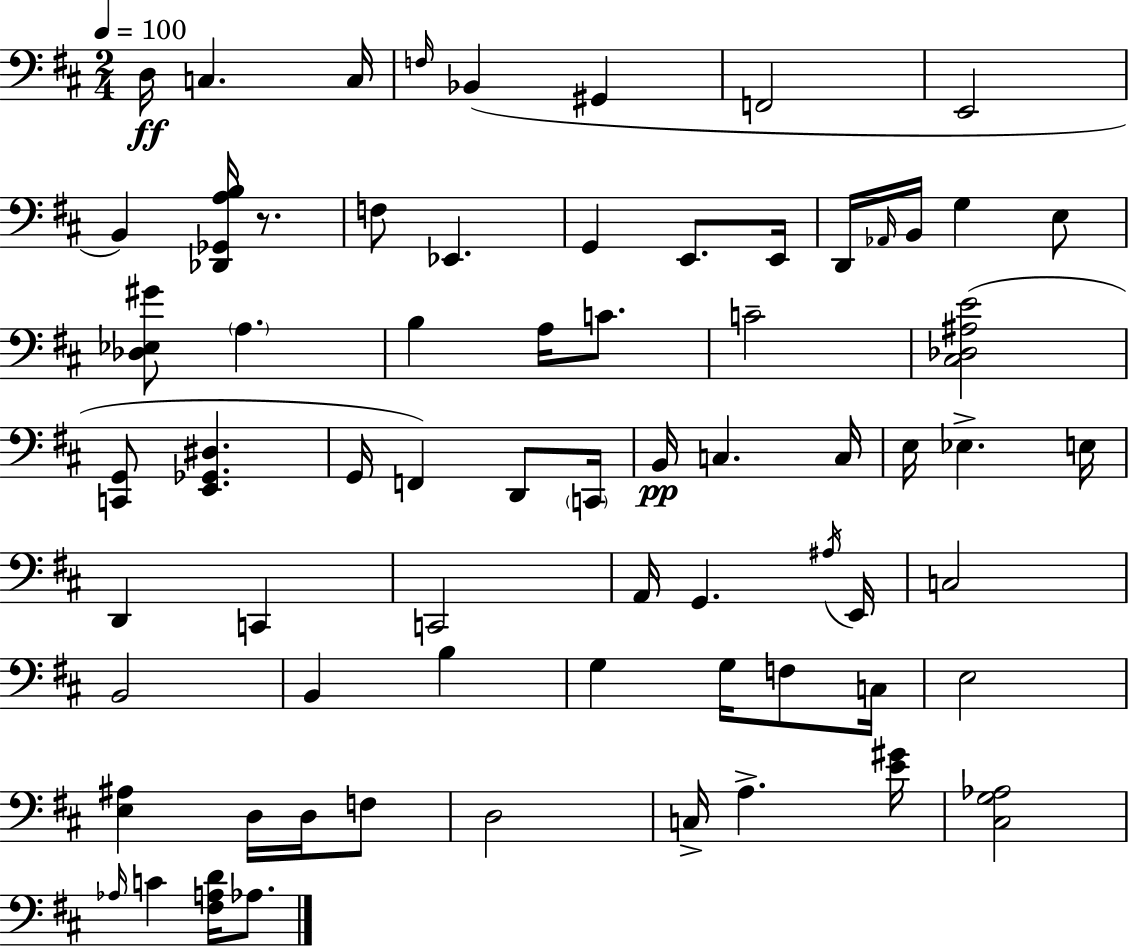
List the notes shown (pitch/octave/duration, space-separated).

D3/s C3/q. C3/s {F3/s} Bb2/q G#2/q F2/h E2/h B2/q [Db2,Gb2,A3,B3]/s R/e. F3/e Eb2/q. G2/q E2/e. E2/s D2/s {Ab2/s} B2/s G3/q E3/e [Db3,Eb3,G#4]/e A3/q. B3/q A3/s C4/e. C4/h [C#3,Db3,A#3,E4]/h [C2,G2]/e [E2,Gb2,D#3]/q. G2/s F2/q D2/e C2/s B2/s C3/q. C3/s E3/s Eb3/q. E3/s D2/q C2/q C2/h A2/s G2/q. {A#3/s} E2/s C3/h B2/h B2/q B3/q G3/q G3/s F3/e C3/s E3/h [E3,A#3]/q D3/s D3/s F3/e D3/h C3/s A3/q. [E4,G#4]/s [C#3,G3,Ab3]/h {Ab3/s} C4/q [F#3,A3,D4]/s Ab3/e.